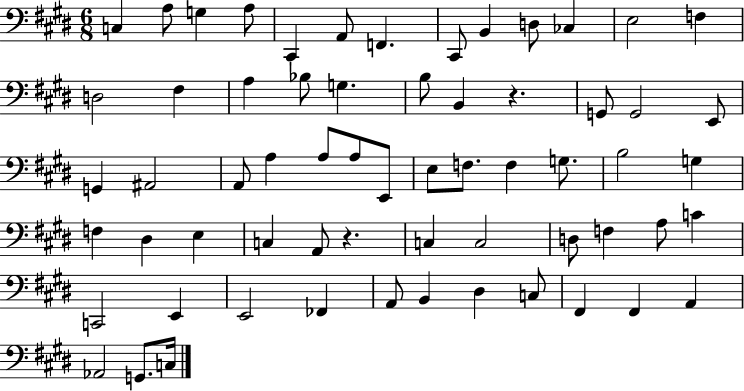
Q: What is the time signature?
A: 6/8